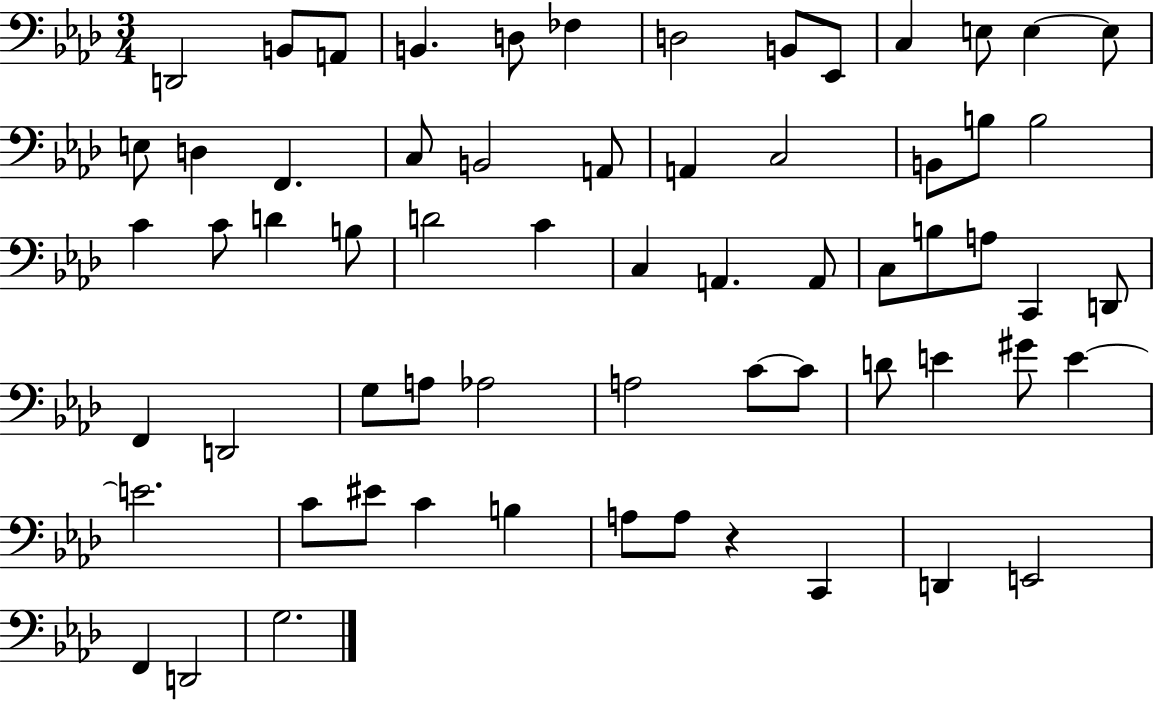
X:1
T:
M:3/4
L:1/8
K:Ab clef=bass
=D,,4 =B,, =A,, | =B,,3 =D, _F,2 | =D,4 =B,, E,, | C,2 =E, =E,2- =E, |
=E, =D,2 F,,3 | C, =B,,4 =A,, | =A,,2 C,4 | =B,, =B, =B,4 |
C2 C =D2 =B, | =D4 C2 | C,2 =A,,3 =A,, | C, =B, =A, C,,2 =D,, |
F,,2 =D,,4 | G, =A, _A,4 | =A,4 C- C | =D =E2 ^G =E2- |
=E6 | C ^E C2 =B,2 | =A, =A, z2 C,,2 | =D,,2 =E,,4 |
F,,2 =D,,4 | G,6 |]